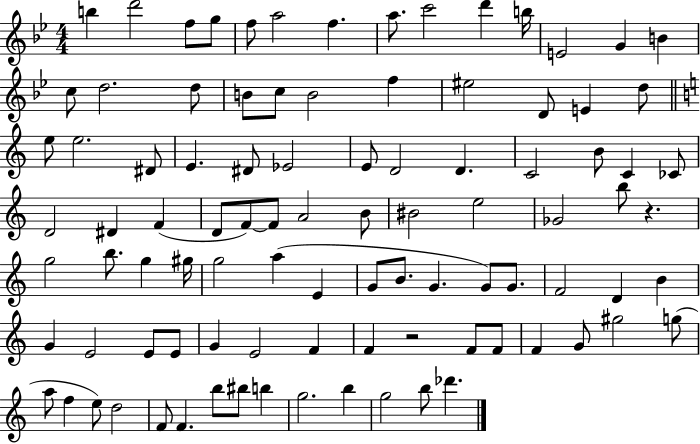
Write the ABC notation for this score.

X:1
T:
M:4/4
L:1/8
K:Bb
=b2 d'4 f g | f a4 f3 | a3/2 c'4 d'2 =b/2 | =E4 G2 =B2 |
c d6 d | =B c =B4 f2 | ^e4 D =E2 d ||
K:C
e e6 ^D | E3 ^D _E4 | E D4 D3 | C4 B C2 _C |
D4 ^D2 (F2 | D F-) F A4 B | ^B4 e4 | _G4 b z3 |
g4 b3/2 g2 ^g/2 | g4 (a2 E2 | G B3/2 G3 G) G3/2 | F4 D2 B2 |
G2 E4 E E | G2 E4 F2 | F2 z4 F F | F2 G ^g4 (=g |
a f2 e) d4 | F F3 b ^b =b2 | g6 b2 | g4 b _d'3 |]